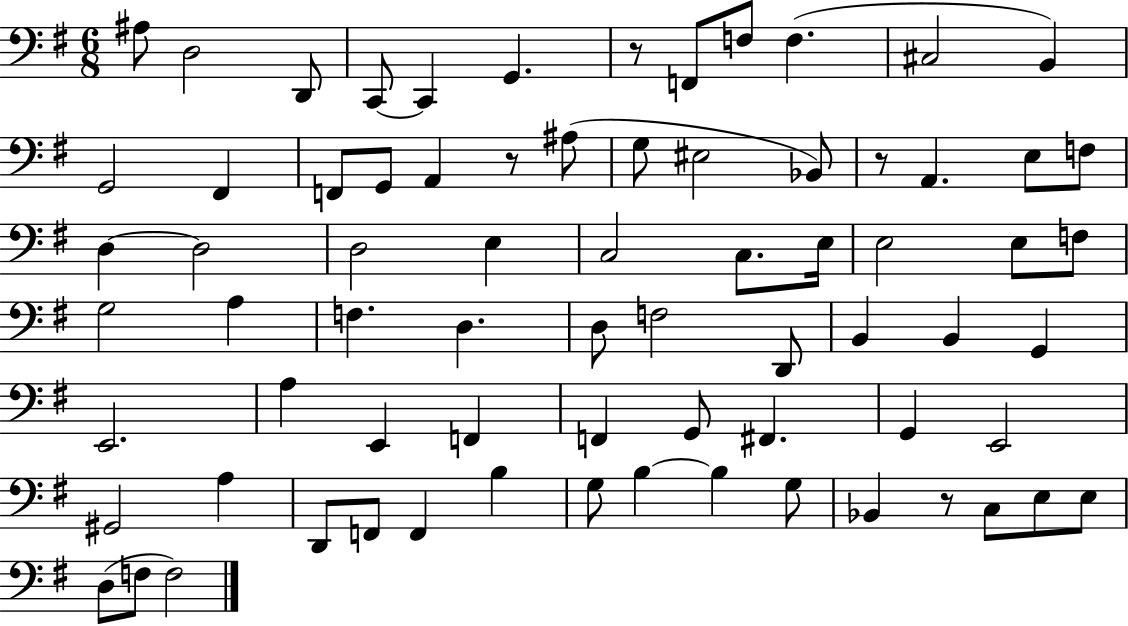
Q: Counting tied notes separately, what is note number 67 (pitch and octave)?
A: D3